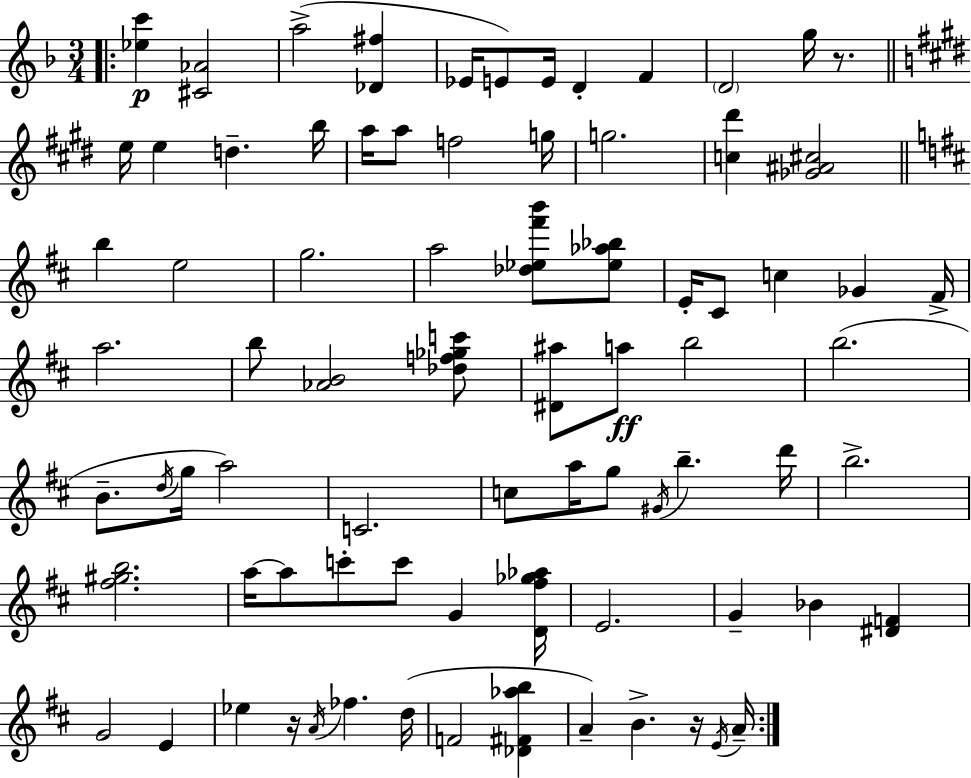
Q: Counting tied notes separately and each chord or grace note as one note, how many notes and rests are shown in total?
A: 79